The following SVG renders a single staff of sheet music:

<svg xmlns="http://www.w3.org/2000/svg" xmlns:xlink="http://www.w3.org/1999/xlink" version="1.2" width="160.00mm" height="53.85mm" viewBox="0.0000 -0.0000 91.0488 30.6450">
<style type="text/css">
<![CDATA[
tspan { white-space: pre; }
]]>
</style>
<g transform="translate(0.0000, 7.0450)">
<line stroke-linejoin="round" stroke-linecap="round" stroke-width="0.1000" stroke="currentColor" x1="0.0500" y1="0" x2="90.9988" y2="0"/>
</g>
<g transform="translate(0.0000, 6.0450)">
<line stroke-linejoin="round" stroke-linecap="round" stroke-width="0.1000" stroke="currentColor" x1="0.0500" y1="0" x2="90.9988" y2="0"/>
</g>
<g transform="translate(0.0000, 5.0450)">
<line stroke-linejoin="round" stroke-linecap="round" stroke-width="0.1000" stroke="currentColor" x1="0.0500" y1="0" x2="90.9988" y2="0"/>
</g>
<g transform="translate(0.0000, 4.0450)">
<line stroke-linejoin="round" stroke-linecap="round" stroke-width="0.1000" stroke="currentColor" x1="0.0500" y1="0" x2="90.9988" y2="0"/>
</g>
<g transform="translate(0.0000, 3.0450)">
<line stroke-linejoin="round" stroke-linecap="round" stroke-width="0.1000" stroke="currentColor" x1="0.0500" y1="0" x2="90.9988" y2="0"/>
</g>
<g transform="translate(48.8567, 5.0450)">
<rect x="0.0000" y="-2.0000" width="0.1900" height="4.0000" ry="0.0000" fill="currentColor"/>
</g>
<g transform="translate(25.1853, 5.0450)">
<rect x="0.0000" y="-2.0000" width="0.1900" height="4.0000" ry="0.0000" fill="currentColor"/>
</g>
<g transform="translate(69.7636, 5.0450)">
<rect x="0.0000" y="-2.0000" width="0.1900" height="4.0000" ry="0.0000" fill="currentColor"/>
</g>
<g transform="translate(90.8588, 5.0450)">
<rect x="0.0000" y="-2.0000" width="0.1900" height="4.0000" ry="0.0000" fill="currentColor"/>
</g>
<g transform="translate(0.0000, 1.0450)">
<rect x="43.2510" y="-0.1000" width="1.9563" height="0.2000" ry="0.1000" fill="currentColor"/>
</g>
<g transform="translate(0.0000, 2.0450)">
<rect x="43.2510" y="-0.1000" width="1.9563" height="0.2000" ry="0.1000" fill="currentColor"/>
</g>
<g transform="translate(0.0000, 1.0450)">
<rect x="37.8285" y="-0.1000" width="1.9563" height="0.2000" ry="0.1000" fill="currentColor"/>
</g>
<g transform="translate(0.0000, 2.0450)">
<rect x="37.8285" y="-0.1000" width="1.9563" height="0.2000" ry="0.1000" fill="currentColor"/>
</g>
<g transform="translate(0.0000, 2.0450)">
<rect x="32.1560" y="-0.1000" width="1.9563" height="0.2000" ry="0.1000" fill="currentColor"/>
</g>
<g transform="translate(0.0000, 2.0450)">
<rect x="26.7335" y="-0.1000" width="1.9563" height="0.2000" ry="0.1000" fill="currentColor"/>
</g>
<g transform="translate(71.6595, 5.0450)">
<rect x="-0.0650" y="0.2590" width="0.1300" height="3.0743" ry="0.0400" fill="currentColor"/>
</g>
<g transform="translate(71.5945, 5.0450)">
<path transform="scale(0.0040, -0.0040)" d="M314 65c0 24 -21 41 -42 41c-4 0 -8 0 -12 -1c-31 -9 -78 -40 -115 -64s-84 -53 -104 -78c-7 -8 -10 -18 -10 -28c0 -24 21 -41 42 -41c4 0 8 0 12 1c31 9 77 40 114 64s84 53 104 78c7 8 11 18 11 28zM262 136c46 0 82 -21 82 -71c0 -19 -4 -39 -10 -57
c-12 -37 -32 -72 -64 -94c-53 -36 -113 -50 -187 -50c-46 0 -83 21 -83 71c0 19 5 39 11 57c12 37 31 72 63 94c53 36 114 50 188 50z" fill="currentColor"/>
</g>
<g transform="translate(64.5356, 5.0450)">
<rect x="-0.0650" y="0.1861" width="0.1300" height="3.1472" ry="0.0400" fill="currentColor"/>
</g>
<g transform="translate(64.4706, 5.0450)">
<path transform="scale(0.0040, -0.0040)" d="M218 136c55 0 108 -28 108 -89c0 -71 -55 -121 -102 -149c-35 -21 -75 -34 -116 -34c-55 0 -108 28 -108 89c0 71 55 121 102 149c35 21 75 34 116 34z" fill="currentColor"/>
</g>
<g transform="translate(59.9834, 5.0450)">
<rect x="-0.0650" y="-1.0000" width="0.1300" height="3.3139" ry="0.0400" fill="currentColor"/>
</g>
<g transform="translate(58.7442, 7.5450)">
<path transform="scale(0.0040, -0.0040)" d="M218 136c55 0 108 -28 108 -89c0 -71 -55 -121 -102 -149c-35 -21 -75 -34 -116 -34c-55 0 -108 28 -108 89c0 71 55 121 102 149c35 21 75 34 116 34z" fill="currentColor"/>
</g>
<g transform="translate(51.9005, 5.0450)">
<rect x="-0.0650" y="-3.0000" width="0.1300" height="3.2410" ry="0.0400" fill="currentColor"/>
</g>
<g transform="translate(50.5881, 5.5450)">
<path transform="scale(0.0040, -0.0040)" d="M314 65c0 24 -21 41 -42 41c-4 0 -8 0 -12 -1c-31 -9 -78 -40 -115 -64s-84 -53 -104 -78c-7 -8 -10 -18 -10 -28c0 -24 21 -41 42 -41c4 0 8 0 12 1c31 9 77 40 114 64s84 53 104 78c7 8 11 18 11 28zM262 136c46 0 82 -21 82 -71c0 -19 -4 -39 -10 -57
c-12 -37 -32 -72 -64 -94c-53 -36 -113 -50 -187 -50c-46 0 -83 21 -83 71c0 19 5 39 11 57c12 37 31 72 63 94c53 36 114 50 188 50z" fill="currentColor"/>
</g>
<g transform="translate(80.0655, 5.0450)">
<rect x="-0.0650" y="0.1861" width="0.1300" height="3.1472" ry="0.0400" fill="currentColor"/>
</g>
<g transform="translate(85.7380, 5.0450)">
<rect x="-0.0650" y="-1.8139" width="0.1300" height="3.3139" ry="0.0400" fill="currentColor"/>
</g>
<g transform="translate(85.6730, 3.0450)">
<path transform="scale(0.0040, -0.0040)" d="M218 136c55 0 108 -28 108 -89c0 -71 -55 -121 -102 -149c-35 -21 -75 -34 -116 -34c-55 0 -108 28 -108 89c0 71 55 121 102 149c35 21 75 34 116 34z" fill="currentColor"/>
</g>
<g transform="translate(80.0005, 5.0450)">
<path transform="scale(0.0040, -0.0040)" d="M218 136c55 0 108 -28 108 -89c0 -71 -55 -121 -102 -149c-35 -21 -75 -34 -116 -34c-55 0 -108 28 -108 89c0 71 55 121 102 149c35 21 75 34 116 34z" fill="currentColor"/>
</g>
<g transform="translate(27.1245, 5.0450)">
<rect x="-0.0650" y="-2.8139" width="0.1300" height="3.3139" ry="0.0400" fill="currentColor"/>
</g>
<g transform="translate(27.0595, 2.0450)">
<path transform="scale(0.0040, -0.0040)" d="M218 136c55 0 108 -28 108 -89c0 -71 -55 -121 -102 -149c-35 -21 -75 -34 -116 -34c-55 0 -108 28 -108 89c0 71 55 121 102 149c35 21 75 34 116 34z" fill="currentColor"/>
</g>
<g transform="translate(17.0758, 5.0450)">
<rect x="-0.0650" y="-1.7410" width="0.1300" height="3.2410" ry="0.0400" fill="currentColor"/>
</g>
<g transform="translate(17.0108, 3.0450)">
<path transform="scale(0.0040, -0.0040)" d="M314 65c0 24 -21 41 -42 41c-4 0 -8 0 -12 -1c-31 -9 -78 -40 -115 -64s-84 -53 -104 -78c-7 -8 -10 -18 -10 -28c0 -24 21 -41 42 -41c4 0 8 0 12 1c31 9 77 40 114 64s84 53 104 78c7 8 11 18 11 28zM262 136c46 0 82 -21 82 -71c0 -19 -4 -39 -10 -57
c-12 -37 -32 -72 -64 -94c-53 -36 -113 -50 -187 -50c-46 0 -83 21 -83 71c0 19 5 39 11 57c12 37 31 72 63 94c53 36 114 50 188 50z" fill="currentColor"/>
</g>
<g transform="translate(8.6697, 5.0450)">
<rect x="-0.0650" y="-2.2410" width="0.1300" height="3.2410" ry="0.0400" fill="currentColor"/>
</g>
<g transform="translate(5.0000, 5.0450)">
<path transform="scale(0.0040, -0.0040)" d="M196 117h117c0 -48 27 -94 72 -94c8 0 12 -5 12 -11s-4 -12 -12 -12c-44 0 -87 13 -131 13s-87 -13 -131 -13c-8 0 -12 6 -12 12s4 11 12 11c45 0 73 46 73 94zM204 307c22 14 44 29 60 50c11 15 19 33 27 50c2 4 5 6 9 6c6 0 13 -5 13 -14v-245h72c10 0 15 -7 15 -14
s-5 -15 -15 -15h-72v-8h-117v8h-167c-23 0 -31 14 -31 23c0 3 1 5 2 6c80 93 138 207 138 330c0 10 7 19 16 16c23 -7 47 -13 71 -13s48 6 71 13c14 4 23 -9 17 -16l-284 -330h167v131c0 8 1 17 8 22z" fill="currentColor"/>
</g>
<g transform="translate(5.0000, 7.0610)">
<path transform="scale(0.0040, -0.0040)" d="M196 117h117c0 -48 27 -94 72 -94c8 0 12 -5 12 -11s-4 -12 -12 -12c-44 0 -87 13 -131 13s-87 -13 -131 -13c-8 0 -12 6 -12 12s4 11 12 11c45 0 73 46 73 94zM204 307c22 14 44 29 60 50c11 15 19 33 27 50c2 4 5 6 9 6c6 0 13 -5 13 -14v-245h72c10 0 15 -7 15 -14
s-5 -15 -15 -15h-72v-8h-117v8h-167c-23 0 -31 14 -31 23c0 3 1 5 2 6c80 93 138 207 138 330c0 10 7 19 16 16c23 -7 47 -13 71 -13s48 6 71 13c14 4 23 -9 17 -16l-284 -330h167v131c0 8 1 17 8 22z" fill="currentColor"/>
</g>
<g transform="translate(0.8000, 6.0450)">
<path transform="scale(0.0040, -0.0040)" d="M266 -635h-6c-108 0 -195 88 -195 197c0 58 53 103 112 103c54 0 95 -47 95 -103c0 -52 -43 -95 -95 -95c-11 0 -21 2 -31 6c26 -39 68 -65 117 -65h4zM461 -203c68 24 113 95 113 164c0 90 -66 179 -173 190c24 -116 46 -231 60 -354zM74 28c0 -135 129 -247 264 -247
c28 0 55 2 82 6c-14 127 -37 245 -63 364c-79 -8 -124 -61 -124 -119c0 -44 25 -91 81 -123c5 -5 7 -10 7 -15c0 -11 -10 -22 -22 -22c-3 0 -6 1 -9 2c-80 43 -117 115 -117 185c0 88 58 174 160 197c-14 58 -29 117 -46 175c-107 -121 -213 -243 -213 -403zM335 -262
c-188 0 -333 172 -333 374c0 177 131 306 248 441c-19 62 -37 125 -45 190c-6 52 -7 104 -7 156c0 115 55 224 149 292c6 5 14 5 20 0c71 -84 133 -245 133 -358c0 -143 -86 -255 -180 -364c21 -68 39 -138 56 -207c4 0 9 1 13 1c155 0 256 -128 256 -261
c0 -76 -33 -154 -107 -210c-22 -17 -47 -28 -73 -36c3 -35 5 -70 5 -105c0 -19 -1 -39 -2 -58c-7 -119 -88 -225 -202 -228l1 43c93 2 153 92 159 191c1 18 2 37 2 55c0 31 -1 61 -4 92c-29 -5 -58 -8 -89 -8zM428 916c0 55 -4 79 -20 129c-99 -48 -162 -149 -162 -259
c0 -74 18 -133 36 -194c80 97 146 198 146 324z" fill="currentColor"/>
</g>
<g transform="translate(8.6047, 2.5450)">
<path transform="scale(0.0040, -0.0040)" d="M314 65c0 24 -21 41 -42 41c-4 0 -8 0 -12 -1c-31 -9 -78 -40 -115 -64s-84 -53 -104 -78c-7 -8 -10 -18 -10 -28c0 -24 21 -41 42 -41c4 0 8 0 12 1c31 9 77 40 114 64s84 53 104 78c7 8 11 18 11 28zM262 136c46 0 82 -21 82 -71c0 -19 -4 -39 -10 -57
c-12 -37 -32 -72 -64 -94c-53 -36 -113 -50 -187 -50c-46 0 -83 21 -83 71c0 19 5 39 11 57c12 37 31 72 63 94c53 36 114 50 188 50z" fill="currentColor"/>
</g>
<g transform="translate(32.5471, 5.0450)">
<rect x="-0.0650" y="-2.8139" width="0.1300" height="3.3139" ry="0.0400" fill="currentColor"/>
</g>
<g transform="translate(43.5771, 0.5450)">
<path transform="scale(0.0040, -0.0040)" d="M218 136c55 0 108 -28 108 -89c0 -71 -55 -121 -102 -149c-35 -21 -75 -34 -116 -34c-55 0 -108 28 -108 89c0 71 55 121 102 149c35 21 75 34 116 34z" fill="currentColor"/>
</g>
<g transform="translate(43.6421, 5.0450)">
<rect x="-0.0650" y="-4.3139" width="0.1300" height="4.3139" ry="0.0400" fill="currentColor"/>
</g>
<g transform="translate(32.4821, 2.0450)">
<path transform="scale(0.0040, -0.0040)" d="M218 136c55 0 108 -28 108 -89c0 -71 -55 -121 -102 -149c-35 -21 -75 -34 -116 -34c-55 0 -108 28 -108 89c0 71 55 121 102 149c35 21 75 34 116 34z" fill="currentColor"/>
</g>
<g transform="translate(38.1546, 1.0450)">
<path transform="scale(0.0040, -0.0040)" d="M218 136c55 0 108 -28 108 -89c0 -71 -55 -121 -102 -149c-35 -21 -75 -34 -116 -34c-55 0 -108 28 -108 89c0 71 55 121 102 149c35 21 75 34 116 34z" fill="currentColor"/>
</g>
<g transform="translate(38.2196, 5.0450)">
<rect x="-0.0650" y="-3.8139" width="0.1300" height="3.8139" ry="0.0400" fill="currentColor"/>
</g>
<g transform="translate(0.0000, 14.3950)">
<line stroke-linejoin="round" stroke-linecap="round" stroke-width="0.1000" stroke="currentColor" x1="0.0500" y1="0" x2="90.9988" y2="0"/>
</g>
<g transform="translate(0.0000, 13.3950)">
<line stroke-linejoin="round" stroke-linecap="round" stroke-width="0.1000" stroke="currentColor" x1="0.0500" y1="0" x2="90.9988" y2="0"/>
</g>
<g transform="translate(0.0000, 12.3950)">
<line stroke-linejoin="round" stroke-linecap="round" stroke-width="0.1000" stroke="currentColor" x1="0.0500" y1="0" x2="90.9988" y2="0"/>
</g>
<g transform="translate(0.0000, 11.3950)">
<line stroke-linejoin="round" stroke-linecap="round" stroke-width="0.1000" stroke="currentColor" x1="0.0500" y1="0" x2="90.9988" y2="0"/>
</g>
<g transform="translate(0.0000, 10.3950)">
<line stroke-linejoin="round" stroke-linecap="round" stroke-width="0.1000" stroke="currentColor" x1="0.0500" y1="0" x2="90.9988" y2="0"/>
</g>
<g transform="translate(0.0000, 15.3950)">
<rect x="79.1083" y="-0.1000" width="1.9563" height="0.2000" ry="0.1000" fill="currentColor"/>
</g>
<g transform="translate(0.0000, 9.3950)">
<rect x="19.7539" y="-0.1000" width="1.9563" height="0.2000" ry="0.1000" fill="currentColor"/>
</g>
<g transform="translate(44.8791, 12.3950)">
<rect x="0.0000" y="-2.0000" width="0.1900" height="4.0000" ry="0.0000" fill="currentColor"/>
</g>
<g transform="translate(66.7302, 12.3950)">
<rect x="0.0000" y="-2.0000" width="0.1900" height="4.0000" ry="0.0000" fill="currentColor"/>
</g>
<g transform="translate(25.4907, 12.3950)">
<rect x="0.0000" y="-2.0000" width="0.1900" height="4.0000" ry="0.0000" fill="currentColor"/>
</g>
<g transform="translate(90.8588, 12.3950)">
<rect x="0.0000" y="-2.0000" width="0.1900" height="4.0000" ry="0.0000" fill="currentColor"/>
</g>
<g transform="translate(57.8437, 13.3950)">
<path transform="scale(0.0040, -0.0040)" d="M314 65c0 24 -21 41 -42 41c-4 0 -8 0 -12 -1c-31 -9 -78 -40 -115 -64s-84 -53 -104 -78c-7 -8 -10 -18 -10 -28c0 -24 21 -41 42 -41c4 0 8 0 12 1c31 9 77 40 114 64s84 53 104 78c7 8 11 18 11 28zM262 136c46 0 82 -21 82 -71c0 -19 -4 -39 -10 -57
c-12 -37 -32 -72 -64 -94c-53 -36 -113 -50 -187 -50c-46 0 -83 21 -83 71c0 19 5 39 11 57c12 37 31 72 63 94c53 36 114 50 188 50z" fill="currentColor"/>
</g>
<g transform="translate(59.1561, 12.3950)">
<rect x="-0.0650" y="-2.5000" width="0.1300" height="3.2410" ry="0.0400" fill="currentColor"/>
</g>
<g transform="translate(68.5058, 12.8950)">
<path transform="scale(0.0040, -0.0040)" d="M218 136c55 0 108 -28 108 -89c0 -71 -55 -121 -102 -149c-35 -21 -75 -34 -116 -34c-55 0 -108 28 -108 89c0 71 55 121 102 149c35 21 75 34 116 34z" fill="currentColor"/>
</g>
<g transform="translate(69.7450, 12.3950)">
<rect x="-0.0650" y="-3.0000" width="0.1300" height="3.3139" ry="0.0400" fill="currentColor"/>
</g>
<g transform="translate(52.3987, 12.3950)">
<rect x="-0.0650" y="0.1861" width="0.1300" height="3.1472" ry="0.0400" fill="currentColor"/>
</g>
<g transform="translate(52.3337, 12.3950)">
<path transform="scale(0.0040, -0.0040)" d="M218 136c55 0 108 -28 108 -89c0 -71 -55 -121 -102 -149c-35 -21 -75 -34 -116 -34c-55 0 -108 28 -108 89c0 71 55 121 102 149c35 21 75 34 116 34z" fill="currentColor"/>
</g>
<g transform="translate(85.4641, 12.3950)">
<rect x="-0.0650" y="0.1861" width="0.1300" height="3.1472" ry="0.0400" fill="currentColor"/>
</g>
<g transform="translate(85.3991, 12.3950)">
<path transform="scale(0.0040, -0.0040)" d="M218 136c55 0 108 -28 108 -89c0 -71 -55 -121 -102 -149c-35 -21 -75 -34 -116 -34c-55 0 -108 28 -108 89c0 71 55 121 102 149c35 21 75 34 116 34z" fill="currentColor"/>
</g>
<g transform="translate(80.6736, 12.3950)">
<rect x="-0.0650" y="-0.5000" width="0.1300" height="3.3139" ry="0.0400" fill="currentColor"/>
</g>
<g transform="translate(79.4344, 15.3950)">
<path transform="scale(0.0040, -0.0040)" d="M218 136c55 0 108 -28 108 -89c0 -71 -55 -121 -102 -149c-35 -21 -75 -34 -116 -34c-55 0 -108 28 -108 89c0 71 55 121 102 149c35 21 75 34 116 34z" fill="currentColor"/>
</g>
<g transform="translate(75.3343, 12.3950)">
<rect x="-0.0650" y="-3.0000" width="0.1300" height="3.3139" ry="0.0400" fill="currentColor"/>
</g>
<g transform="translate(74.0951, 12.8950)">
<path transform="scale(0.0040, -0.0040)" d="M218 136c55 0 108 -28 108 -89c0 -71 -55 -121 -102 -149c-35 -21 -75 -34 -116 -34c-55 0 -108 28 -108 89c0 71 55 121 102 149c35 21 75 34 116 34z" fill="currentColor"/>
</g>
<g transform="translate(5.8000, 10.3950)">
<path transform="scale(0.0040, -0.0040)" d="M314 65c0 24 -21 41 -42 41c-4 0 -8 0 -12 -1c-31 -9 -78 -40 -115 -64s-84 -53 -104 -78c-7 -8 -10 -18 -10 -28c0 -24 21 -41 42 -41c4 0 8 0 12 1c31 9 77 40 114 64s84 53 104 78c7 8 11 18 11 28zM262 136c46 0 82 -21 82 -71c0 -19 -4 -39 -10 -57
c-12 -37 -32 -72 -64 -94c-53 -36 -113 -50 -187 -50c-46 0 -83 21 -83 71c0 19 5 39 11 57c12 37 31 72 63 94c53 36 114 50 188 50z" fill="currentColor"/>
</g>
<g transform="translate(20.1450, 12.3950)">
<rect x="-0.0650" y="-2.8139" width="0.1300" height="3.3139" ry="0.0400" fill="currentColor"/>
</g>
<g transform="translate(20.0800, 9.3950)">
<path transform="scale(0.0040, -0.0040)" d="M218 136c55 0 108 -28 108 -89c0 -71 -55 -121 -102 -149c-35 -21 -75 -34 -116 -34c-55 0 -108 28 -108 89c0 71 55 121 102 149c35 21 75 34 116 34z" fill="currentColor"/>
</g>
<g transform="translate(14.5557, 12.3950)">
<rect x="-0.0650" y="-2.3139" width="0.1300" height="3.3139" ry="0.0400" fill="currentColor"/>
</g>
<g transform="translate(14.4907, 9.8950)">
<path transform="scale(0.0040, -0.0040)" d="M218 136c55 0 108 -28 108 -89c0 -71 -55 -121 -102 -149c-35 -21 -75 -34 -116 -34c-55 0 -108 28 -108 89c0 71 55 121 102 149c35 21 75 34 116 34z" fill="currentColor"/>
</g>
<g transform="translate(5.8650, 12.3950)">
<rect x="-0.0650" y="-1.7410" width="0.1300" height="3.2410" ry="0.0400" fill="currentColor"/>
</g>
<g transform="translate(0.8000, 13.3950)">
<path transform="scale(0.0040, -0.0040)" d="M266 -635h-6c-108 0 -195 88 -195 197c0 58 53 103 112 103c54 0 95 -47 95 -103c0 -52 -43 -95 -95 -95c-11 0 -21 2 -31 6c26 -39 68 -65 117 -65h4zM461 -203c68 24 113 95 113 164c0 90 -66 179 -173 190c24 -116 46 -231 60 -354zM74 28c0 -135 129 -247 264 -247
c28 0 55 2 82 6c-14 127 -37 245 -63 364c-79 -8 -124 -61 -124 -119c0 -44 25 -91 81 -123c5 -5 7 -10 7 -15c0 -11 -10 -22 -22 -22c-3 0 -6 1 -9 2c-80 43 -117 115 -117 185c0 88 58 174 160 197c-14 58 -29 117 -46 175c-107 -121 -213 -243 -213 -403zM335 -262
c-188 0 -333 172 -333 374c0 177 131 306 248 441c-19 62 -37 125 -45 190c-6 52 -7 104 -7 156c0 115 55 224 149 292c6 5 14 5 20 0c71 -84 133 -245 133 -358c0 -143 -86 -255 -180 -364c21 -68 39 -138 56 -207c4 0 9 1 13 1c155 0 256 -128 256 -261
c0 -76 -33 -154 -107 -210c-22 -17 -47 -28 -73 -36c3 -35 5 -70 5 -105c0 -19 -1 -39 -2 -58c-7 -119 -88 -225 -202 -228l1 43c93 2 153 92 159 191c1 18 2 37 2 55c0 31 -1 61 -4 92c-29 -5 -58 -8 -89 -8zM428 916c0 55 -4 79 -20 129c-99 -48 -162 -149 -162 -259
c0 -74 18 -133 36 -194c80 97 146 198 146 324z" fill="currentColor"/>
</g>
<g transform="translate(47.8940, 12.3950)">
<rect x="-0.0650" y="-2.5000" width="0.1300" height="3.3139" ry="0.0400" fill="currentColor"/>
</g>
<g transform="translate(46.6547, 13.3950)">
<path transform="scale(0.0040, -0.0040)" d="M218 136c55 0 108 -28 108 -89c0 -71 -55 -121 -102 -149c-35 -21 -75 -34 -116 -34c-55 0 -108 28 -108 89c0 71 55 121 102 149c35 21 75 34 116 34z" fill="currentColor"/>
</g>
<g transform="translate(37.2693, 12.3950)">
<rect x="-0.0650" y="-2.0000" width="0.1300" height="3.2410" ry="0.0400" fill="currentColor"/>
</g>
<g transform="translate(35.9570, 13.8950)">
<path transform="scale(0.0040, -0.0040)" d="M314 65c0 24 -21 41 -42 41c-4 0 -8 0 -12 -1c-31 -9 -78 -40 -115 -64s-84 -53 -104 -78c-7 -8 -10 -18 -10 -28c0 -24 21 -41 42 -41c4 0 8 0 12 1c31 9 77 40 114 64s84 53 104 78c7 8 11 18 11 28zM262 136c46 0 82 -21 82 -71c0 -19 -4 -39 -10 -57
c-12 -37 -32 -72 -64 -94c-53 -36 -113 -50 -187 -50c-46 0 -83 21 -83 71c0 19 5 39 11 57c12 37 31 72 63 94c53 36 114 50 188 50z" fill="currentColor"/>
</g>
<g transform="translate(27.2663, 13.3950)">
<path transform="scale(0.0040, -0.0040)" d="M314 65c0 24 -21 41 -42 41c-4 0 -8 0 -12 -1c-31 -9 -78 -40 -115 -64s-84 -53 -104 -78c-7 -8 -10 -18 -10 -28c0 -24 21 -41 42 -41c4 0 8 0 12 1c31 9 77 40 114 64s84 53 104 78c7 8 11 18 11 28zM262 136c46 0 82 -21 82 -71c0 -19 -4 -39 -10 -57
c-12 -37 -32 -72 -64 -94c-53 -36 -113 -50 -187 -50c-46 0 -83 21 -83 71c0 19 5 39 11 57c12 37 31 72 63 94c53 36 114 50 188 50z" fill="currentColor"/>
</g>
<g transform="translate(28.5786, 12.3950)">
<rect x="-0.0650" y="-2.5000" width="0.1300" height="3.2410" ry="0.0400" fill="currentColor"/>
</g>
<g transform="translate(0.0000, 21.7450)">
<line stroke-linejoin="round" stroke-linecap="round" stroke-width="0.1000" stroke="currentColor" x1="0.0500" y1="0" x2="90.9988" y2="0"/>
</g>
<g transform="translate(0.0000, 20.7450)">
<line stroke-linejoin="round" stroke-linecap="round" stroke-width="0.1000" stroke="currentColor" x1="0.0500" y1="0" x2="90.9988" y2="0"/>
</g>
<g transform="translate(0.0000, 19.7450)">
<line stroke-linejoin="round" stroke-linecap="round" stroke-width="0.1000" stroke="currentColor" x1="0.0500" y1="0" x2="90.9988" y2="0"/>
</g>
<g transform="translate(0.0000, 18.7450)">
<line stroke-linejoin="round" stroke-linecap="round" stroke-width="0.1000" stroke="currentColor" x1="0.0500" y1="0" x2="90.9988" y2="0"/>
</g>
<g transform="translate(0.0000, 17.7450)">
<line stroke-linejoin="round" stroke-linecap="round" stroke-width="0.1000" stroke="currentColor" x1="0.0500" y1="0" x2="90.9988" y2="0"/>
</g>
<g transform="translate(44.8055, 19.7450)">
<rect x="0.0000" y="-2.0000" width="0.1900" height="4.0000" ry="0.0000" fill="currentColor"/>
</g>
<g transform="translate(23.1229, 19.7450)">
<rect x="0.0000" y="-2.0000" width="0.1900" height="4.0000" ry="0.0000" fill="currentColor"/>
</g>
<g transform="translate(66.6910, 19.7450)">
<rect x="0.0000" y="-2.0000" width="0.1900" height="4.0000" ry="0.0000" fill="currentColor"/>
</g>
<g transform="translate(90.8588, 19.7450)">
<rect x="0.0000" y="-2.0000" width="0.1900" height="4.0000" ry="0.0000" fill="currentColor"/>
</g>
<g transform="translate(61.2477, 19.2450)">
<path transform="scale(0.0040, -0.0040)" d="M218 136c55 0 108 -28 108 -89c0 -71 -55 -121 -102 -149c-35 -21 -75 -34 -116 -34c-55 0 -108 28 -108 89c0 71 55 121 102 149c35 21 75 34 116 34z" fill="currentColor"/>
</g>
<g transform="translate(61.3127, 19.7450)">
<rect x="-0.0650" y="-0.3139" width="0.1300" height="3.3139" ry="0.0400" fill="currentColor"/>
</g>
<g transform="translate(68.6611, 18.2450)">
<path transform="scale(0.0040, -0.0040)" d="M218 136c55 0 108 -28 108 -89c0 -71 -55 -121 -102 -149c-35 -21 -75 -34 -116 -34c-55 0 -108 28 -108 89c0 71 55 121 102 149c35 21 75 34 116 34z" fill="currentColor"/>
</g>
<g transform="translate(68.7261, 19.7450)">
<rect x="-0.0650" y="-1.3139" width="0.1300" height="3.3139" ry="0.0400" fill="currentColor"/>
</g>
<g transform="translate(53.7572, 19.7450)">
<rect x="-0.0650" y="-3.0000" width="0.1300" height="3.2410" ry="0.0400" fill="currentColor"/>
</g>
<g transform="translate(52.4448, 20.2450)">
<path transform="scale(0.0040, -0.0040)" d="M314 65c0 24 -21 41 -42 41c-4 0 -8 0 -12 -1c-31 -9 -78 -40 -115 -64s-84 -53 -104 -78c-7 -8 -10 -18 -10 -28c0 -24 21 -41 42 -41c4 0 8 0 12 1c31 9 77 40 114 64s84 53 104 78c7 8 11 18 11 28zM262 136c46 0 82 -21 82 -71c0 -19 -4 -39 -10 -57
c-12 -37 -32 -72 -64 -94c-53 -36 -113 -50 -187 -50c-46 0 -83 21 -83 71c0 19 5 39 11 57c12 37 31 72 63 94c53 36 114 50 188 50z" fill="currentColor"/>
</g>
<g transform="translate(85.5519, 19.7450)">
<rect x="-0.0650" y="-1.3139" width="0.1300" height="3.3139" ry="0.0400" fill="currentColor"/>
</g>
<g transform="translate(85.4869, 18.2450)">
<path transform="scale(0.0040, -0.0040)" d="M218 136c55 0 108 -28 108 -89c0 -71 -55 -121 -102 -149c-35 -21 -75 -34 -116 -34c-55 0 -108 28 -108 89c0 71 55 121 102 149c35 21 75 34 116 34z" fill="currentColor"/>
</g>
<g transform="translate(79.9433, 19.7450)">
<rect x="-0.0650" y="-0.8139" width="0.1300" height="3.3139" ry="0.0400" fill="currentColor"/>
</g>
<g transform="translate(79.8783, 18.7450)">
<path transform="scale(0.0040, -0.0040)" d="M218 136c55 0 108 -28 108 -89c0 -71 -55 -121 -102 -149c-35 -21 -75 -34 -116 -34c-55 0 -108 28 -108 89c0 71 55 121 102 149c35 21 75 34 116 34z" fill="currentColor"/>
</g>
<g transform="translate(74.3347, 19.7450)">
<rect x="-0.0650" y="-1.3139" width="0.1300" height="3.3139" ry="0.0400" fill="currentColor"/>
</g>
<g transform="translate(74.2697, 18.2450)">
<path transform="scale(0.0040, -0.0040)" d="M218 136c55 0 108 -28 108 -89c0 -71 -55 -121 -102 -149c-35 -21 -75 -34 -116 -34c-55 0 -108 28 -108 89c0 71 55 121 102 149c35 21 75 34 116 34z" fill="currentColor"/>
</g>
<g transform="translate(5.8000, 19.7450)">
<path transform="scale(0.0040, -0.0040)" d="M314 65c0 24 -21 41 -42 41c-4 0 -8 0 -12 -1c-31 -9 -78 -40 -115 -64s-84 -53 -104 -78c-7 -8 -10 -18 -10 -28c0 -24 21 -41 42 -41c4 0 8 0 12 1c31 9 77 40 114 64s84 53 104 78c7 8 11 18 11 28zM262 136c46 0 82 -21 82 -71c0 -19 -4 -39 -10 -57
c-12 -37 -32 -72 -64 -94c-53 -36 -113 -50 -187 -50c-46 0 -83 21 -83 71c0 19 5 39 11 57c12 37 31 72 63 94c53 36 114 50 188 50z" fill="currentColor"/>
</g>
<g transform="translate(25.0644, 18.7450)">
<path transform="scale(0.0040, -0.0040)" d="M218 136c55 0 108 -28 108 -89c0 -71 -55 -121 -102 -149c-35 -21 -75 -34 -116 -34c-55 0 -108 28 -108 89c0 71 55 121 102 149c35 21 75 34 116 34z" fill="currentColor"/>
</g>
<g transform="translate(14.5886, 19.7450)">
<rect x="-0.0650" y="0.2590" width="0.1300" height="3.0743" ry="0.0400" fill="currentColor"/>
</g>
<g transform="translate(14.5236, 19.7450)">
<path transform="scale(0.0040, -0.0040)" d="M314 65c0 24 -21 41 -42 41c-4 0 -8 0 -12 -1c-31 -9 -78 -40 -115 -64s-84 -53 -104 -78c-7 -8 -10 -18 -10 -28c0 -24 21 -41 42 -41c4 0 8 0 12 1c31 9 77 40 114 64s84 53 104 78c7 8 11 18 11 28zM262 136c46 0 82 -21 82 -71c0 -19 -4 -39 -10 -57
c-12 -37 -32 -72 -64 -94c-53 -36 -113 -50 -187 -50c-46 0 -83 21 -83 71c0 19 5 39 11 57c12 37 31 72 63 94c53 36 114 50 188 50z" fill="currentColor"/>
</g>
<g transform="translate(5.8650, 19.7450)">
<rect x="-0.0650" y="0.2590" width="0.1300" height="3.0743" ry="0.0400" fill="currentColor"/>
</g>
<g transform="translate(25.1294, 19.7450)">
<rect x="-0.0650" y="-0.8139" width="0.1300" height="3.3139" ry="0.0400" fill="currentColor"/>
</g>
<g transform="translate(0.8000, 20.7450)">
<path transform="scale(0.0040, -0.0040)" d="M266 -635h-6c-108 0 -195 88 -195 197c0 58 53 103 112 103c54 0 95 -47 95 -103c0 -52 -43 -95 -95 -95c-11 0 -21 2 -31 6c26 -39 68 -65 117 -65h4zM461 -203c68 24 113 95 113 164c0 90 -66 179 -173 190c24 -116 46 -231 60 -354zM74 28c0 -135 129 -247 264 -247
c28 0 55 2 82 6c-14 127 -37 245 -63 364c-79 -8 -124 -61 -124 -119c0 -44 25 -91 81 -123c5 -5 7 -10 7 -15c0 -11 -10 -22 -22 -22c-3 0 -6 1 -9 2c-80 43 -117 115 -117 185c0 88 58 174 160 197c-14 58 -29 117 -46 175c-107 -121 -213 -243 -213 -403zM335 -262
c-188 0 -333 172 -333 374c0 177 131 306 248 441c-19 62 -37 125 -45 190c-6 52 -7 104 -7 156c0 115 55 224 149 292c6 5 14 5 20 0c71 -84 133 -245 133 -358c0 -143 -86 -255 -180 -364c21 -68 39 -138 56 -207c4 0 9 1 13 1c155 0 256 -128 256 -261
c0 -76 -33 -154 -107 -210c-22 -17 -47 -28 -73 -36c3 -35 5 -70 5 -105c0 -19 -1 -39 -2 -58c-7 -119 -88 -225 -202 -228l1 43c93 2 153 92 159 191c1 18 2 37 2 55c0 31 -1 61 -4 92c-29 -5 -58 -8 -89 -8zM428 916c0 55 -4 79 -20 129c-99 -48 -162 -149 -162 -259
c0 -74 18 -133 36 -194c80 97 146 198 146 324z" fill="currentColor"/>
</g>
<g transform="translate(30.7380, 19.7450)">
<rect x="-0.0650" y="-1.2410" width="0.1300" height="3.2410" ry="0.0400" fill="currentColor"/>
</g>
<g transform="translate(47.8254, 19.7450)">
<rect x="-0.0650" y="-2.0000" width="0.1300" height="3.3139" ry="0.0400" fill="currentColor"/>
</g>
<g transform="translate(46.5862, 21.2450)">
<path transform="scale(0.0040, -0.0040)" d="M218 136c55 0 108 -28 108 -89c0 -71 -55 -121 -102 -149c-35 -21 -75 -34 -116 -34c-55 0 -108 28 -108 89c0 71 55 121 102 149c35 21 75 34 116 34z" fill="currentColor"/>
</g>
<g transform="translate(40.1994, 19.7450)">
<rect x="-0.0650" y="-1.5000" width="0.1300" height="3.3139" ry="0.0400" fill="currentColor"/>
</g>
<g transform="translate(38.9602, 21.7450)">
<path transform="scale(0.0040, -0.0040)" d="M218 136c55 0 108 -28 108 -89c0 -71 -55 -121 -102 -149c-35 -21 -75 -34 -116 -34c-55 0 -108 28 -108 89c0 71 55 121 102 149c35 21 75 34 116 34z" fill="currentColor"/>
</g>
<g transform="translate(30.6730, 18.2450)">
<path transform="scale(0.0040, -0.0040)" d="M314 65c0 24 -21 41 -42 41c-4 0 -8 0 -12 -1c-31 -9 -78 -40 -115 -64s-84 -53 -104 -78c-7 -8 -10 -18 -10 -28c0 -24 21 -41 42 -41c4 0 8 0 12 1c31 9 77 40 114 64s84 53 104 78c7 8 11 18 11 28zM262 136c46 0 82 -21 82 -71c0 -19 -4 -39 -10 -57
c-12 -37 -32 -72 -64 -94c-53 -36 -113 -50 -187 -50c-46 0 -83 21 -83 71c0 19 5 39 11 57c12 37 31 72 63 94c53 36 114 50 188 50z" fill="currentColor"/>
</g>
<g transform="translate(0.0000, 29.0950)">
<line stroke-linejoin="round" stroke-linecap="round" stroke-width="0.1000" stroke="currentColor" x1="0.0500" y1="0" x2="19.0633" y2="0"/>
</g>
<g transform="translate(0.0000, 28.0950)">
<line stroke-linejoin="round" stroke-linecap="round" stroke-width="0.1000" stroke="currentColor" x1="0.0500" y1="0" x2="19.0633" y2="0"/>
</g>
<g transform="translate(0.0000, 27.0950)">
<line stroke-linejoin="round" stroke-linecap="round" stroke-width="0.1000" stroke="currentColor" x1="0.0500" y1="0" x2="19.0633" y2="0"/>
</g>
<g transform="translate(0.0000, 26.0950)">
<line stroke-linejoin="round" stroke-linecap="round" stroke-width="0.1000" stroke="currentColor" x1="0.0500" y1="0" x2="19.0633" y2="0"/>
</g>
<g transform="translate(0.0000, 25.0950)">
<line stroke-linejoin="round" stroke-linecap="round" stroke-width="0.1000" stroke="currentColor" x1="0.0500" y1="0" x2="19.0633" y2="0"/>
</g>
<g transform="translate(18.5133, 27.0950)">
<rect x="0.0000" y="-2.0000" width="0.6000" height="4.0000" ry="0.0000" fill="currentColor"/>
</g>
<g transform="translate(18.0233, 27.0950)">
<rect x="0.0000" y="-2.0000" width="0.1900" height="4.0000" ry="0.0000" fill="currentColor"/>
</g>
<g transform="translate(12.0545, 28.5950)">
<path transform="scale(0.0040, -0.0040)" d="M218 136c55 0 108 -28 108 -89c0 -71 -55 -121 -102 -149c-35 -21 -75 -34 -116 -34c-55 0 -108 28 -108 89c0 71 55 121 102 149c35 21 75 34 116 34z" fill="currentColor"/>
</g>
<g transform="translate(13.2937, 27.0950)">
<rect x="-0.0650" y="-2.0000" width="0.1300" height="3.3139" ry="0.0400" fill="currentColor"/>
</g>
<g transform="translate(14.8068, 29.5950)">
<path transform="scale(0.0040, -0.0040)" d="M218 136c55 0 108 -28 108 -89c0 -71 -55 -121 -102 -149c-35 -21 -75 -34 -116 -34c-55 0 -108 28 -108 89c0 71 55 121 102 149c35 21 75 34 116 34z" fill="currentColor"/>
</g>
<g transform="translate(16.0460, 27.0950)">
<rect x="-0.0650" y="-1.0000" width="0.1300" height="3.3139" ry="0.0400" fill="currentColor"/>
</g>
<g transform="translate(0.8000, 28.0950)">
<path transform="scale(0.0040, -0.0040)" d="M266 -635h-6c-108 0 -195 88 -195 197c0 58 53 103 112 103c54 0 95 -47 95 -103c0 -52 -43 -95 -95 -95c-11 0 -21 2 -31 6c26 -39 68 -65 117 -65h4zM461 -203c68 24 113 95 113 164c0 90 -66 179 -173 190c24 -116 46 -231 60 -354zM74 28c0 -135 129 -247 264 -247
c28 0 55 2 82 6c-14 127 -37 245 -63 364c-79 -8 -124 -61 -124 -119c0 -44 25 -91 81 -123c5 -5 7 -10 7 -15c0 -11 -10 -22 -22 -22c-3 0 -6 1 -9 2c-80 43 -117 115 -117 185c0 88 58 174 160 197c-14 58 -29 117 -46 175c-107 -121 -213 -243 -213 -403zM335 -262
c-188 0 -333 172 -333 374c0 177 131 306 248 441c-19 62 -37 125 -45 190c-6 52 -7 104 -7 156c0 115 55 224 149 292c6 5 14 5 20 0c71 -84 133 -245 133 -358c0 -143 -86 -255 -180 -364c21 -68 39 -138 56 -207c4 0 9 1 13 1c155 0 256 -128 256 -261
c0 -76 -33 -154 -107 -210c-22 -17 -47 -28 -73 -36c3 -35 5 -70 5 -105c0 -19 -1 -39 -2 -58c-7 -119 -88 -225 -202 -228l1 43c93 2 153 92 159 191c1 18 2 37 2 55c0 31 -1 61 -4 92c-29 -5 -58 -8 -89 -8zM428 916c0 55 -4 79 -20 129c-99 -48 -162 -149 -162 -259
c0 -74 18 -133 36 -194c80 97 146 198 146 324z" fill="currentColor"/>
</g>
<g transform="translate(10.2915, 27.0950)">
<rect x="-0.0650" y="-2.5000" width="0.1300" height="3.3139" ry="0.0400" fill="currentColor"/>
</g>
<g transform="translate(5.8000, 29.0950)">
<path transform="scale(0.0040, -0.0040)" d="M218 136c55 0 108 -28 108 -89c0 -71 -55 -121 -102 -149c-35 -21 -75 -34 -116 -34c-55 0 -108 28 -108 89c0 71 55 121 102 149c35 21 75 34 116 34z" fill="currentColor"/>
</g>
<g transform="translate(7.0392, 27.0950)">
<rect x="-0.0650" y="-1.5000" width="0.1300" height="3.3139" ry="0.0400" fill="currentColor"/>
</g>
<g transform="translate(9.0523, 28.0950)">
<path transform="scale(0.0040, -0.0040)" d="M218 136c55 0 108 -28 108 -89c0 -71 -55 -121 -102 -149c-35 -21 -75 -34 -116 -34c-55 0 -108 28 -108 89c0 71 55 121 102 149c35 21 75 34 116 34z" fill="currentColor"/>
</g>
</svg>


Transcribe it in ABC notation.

X:1
T:
M:4/4
L:1/8
K:C
g4 f4 | a2 a2 c'2 d'2 | A4 D2 B2 | B4 B2 f2 |
f4 g2 a2 | G4 F4 | G2 B2 G4 | A2 A2 C2 B2 |
B4 B4 | d2 e4 E2 | F2 A4 c2 | e2 e2 d2 e2 |
E2 G2 F2 D2 |]